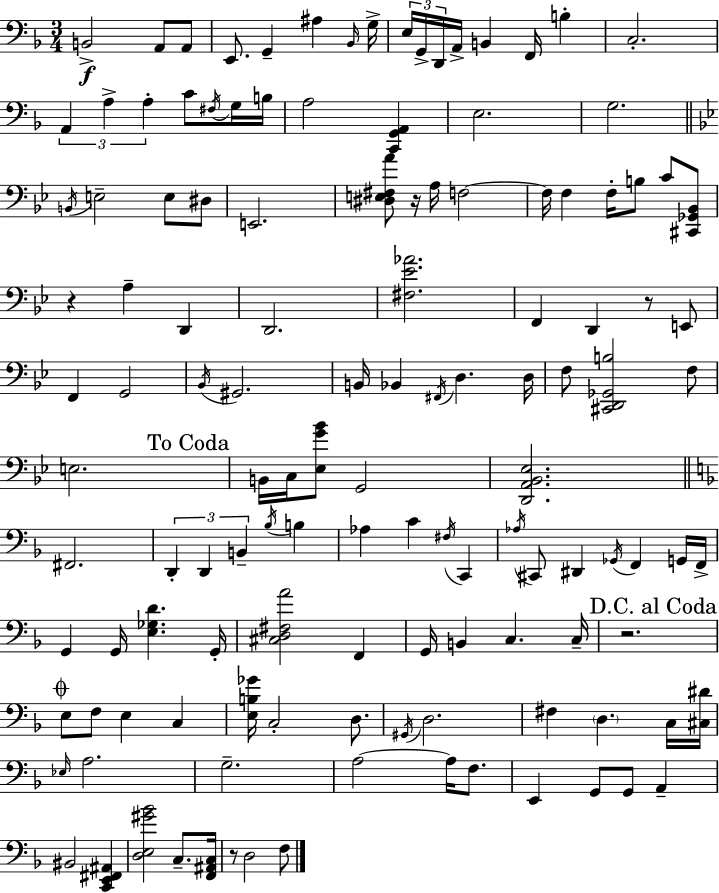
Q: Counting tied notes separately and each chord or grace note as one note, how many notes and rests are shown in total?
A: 128